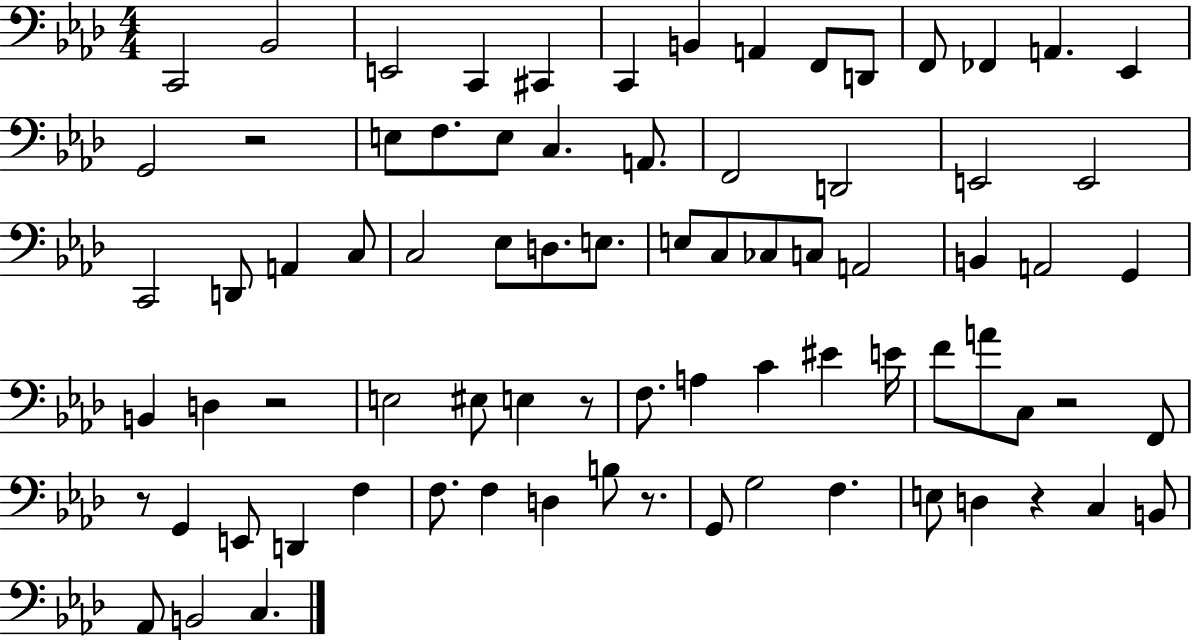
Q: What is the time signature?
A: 4/4